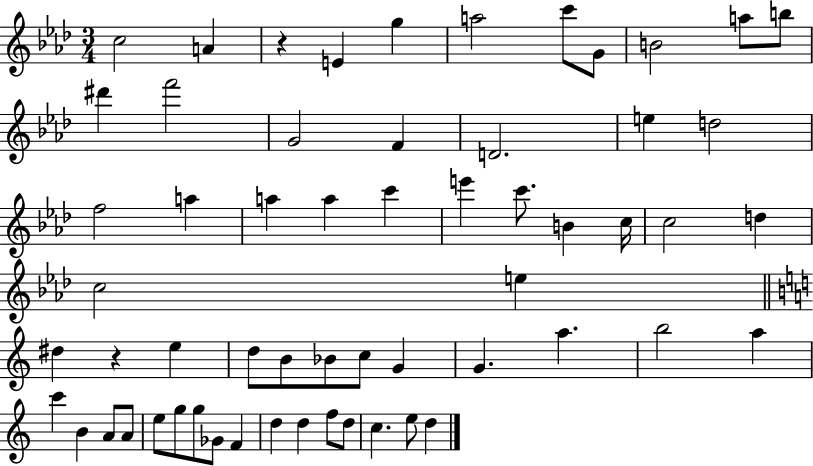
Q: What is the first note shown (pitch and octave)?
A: C5